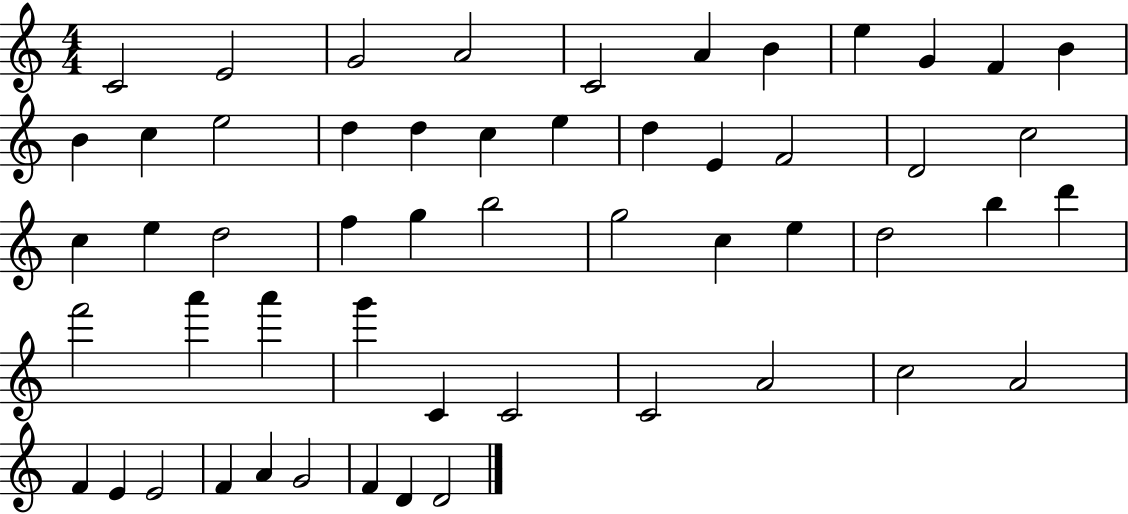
C4/h E4/h G4/h A4/h C4/h A4/q B4/q E5/q G4/q F4/q B4/q B4/q C5/q E5/h D5/q D5/q C5/q E5/q D5/q E4/q F4/h D4/h C5/h C5/q E5/q D5/h F5/q G5/q B5/h G5/h C5/q E5/q D5/h B5/q D6/q F6/h A6/q A6/q G6/q C4/q C4/h C4/h A4/h C5/h A4/h F4/q E4/q E4/h F4/q A4/q G4/h F4/q D4/q D4/h